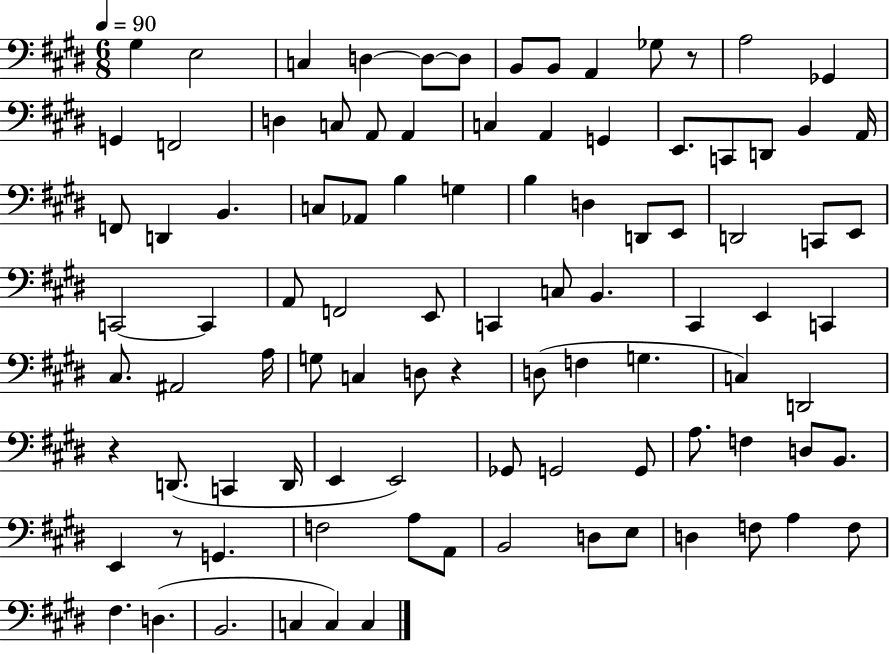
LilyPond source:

{
  \clef bass
  \numericTimeSignature
  \time 6/8
  \key e \major
  \tempo 4 = 90
  gis4 e2 | c4 d4~ d8~ d8 | b,8 b,8 a,4 ges8 r8 | a2 ges,4 | \break g,4 f,2 | d4 c8 a,8 a,4 | c4 a,4 g,4 | e,8. c,8 d,8 b,4 a,16 | \break f,8 d,4 b,4. | c8 aes,8 b4 g4 | b4 d4 d,8 e,8 | d,2 c,8 e,8 | \break c,2~ c,4 | a,8 f,2 e,8 | c,4 c8 b,4. | cis,4 e,4 c,4 | \break cis8. ais,2 a16 | g8 c4 d8 r4 | d8( f4 g4. | c4) d,2 | \break r4 d,8.( c,4 d,16 | e,4 e,2) | ges,8 g,2 g,8 | a8. f4 d8 b,8. | \break e,4 r8 g,4. | f2 a8 a,8 | b,2 d8 e8 | d4 f8 a4 f8 | \break fis4. d4.( | b,2. | c4 c4) c4 | \bar "|."
}